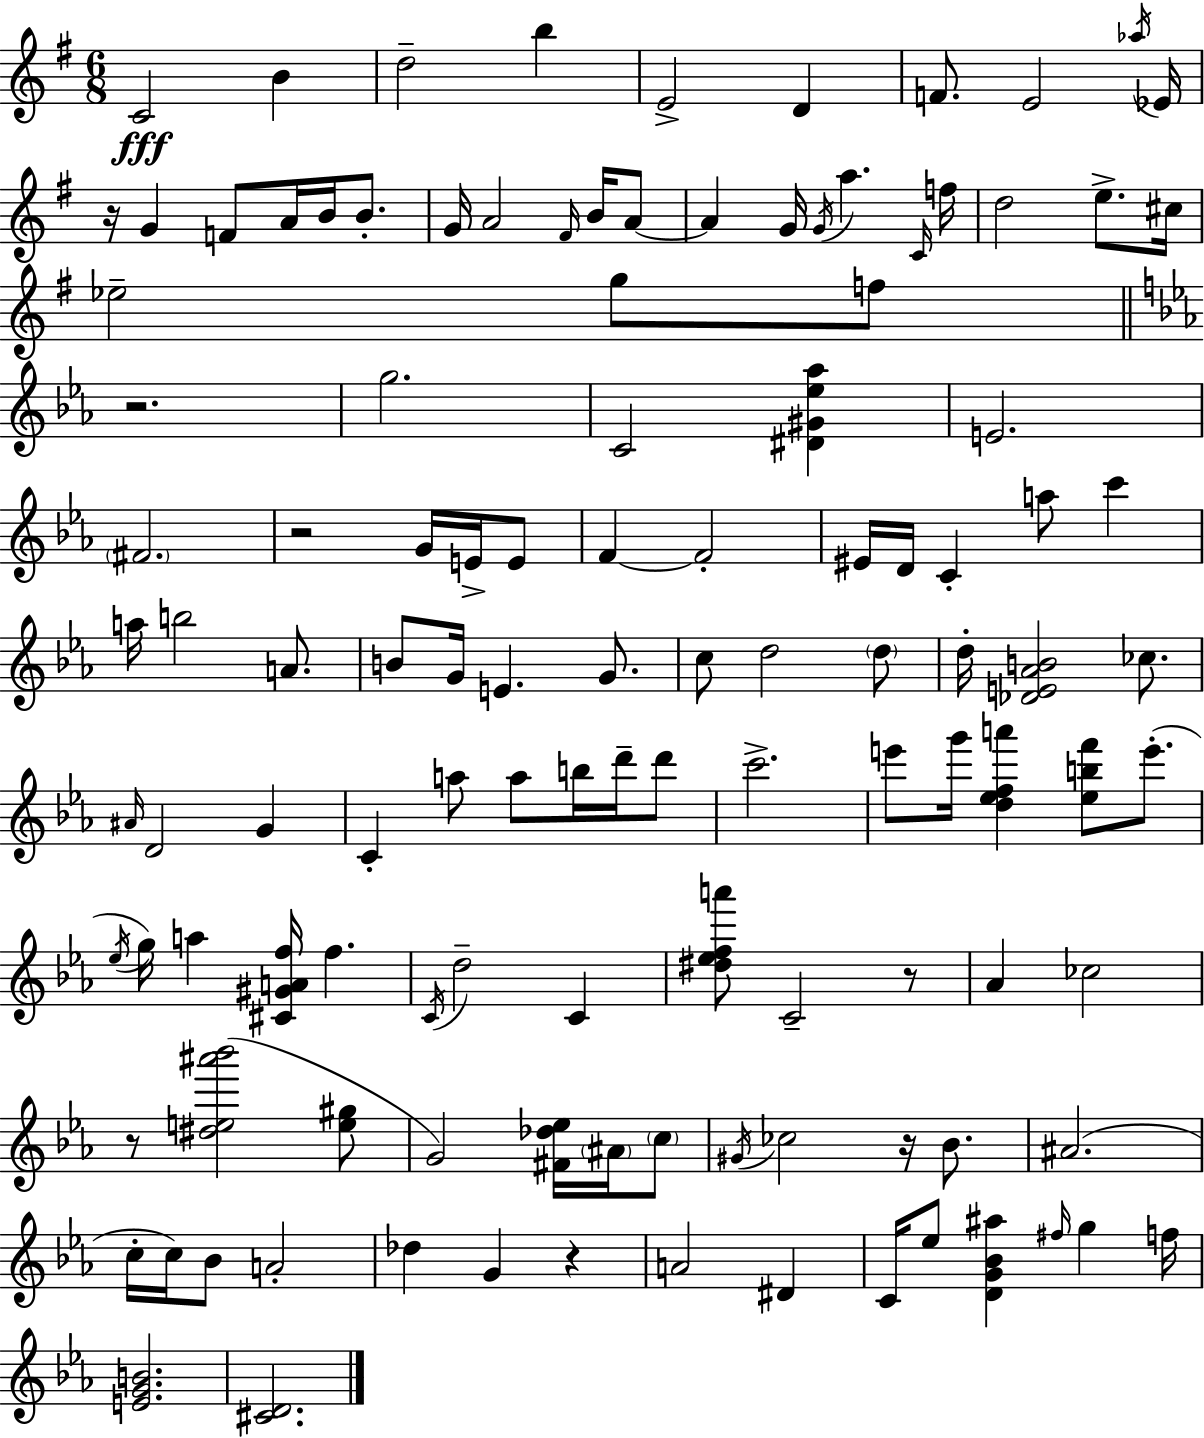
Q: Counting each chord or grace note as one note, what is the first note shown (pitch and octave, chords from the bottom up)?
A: C4